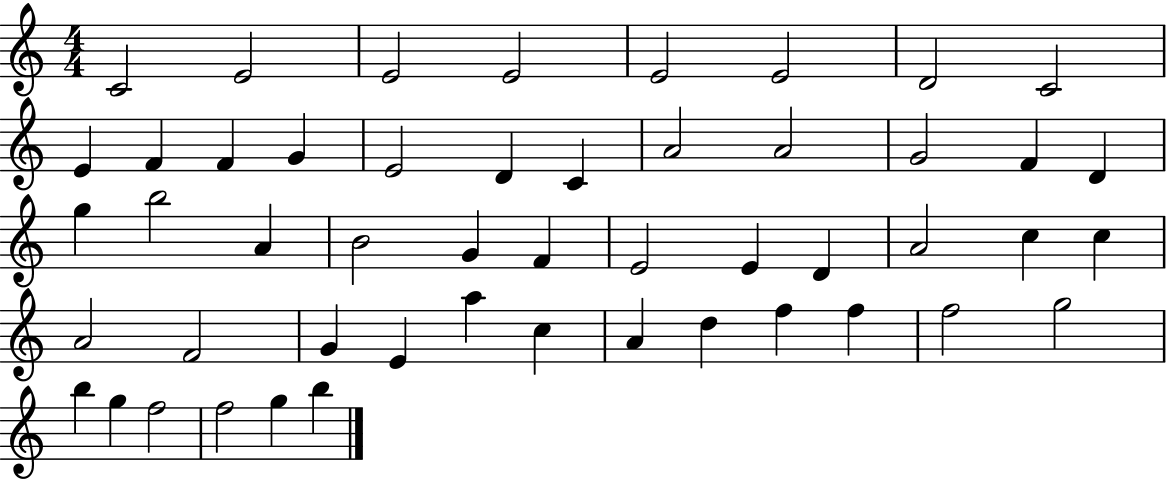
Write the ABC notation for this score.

X:1
T:
M:4/4
L:1/8
K:C
C4 E4 | E4 E4 | E4 E4 | D4 C4 |
E2 F2 F2 G2 | E4 D2 C2 | A4 A4 | G4 F2 D2 |
g2 b4 A2 | B4 G2 F2 | E4 E2 D2 | A4 c2 c2 |
A4 F4 | G2 E2 a2 c2 | A2 d2 f2 f2 | f4 g4 |
b2 g2 f4 | f4 g2 b2 |]